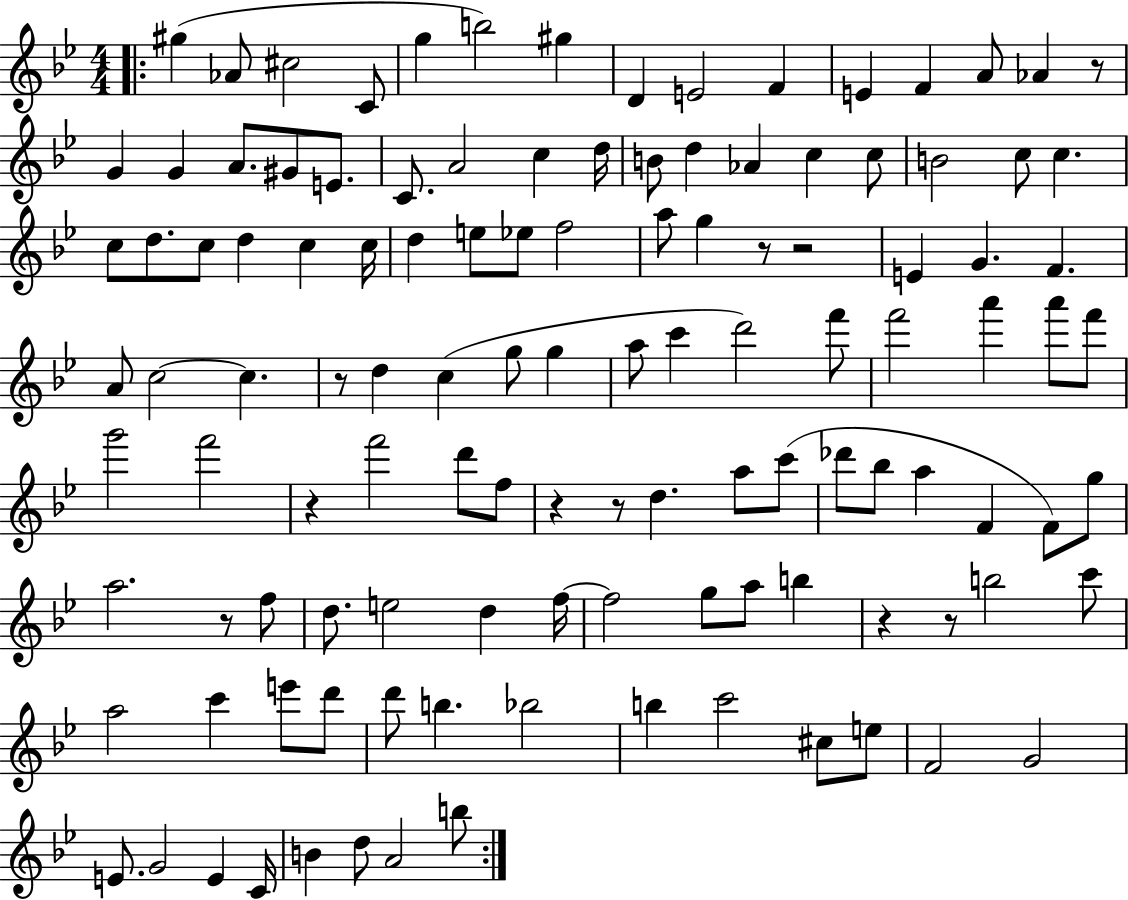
{
  \clef treble
  \numericTimeSignature
  \time 4/4
  \key bes \major
  \repeat volta 2 { \bar ".|:" gis''4( aes'8 cis''2 c'8 | g''4 b''2) gis''4 | d'4 e'2 f'4 | e'4 f'4 a'8 aes'4 r8 | \break g'4 g'4 a'8. gis'8 e'8. | c'8. a'2 c''4 d''16 | b'8 d''4 aes'4 c''4 c''8 | b'2 c''8 c''4. | \break c''8 d''8. c''8 d''4 c''4 c''16 | d''4 e''8 ees''8 f''2 | a''8 g''4 r8 r2 | e'4 g'4. f'4. | \break a'8 c''2~ c''4. | r8 d''4 c''4( g''8 g''4 | a''8 c'''4 d'''2) f'''8 | f'''2 a'''4 a'''8 f'''8 | \break g'''2 f'''2 | r4 f'''2 d'''8 f''8 | r4 r8 d''4. a''8 c'''8( | des'''8 bes''8 a''4 f'4 f'8) g''8 | \break a''2. r8 f''8 | d''8. e''2 d''4 f''16~ | f''2 g''8 a''8 b''4 | r4 r8 b''2 c'''8 | \break a''2 c'''4 e'''8 d'''8 | d'''8 b''4. bes''2 | b''4 c'''2 cis''8 e''8 | f'2 g'2 | \break e'8. g'2 e'4 c'16 | b'4 d''8 a'2 b''8 | }
}